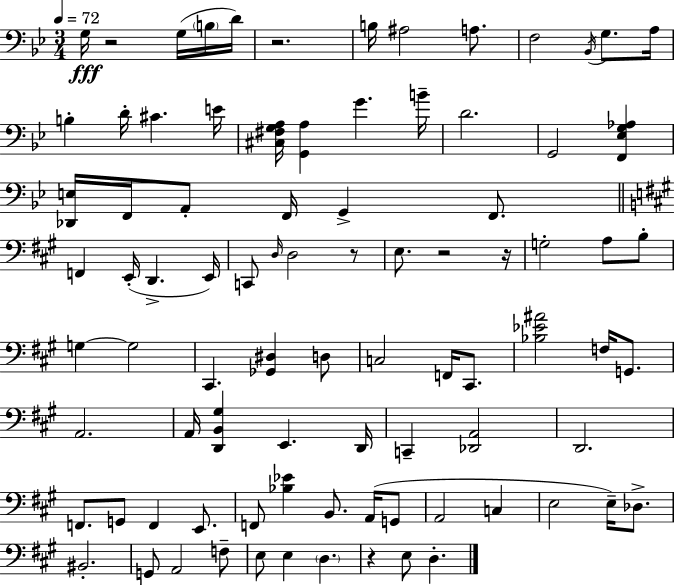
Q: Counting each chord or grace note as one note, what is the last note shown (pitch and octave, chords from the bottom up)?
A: D3